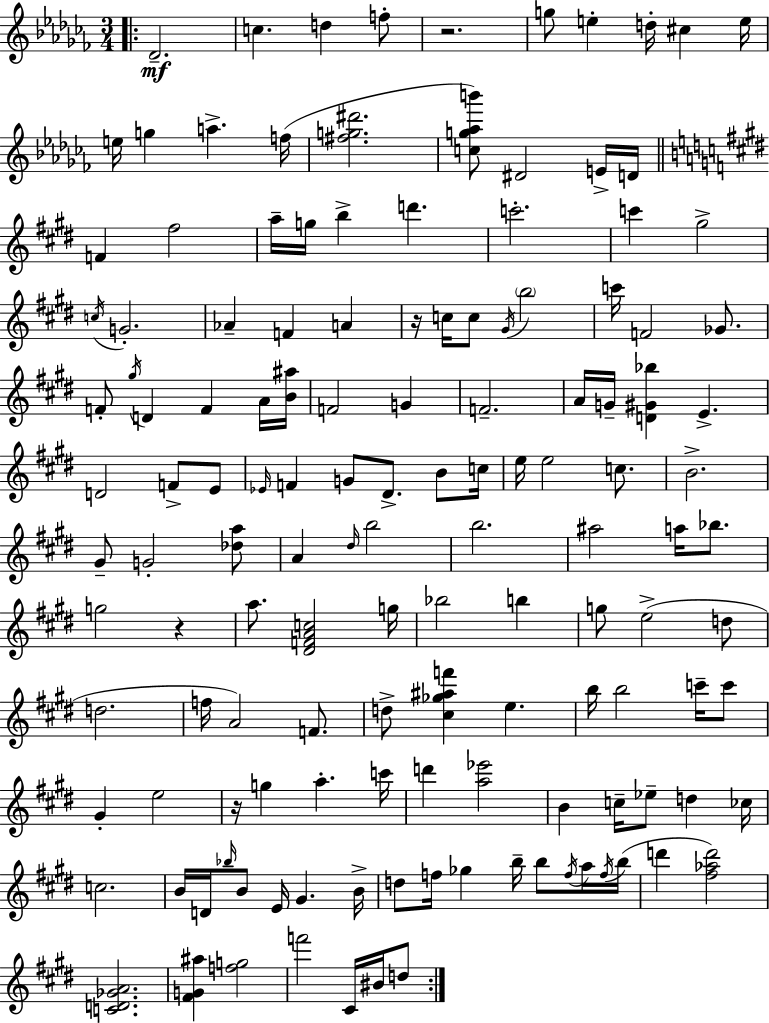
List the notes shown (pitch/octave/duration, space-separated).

Db4/h. C5/q. D5/q F5/e R/h. G5/e E5/q D5/s C#5/q E5/s E5/s G5/q A5/q. F5/s [F#5,G5,D#6]/h. [C5,G5,Ab5,B6]/e D#4/h E4/s D4/s F4/q F#5/h A5/s G5/s B5/q D6/q. C6/h. C6/q G#5/h {C5/s} G4/h. Ab4/q F4/q A4/q R/s C5/s C5/e {G#4/s} B5/h C6/s F4/h Gb4/e. F4/e {G#5/s} D4/q F4/q A4/s [B4,A#5]/s F4/h G4/q F4/h. A4/s G4/s [D4,G#4,Bb5]/q E4/q. D4/h F4/e E4/e {Eb4/s} F4/q G4/e D#4/e. B4/e C5/s E5/s E5/h C5/e. B4/h. G#4/e G4/h [Db5,A5]/e A4/q {D#5/s} B5/h B5/h. A#5/h A5/s Bb5/e. G5/h R/q A5/e. [D#4,F4,A4,C5]/h G5/s Bb5/h B5/q G5/e E5/h D5/e D5/h. F5/s A4/h F4/e. D5/e [C#5,Gb5,A#5,F6]/q E5/q. B5/s B5/h C6/s C6/e G#4/q E5/h R/s G5/q A5/q. C6/s D6/q [A5,Eb6]/h B4/q C5/s Eb5/e D5/q Cb5/s C5/h. B4/s D4/s {Bb5/s} B4/e E4/s G#4/q. B4/s D5/e F5/s Gb5/q B5/s B5/e {F5/s} A5/s {F5/s} B5/s D6/q [F#5,Ab5,D6]/h [C4,D4,Gb4,A4]/h. [F#4,G4,A#5]/q [F5,G5]/h F6/h C#4/s B#4/s D5/e